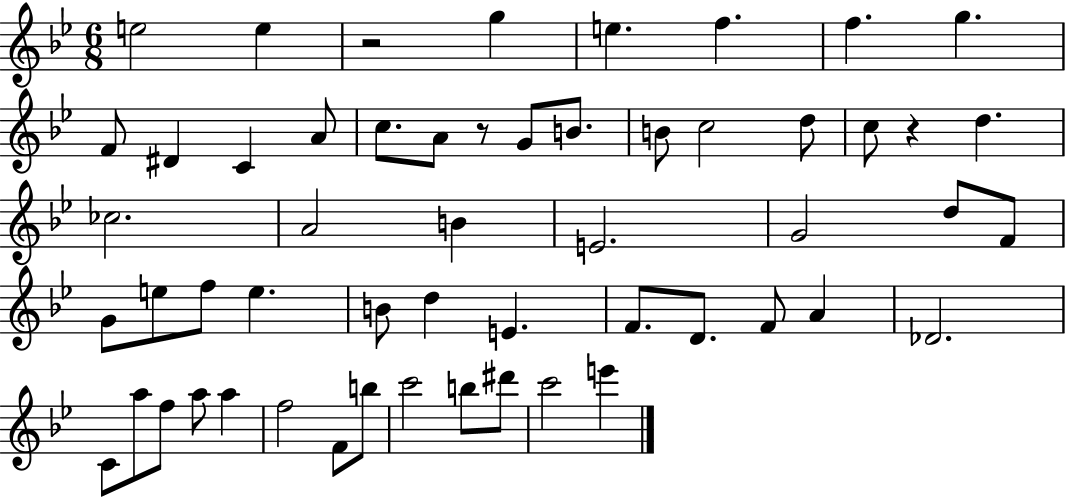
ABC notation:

X:1
T:
M:6/8
L:1/8
K:Bb
=e4 =e2 | z4 g2 | =e3 f3 | f3 g3 |
F ^D2 C2 A | c3/2 A z G =B3/2 | =B c4 d | c z2 d3 |
_c6 | A4 =B2 | =E6 | G4 d F |
G =e f =e3 | =B d2 =E3 | F3/2 D3/2 F A2 | _D6 |
C a f a a2 | f4 F =b | c'4 =b ^d' | c'4 =e'2 |]